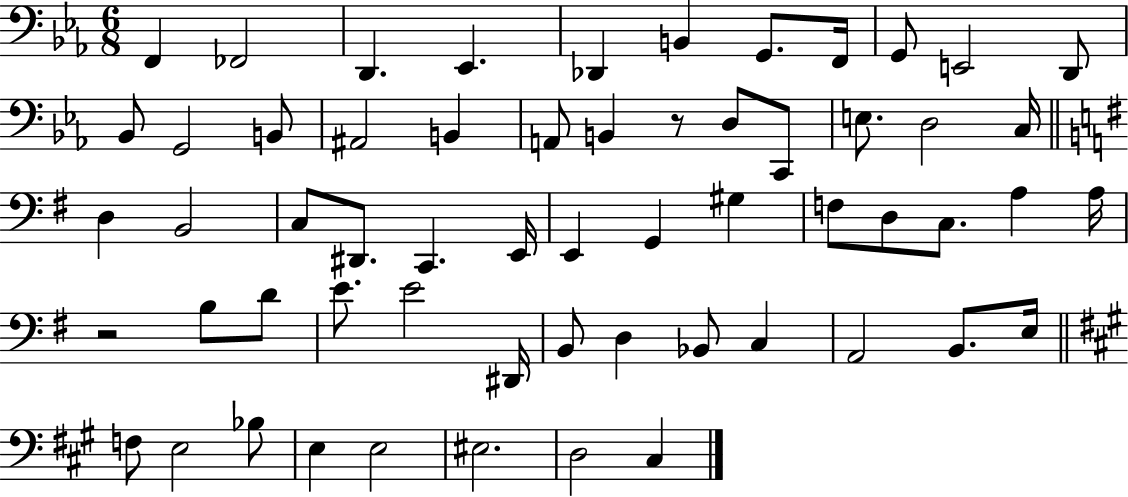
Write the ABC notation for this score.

X:1
T:
M:6/8
L:1/8
K:Eb clef=bass
F,,2 _F,,4 | D,,3 E,,3 | _D,,2 =B,,2 G,,3/2 F,,/2 | G,, =E,,4 D,, |
B,, G,,4 =B,, | ^A,,4 =B,,2 | =A,, =B,,2 z D, C,, | =E,3/2 D,4 C,/2 ||
K:Em clef=bass
D,2 B,,4 | C, ^D,,3/2 C,,3 E,,/2 | E,,2 G,,2 ^G,2 | =F, D, C,3/2 A,2 A,/2 |
z4 B, D | E3/2 E4 ^D,,/2 | B,, D,2 _B,, C,2 | A,,4 B,,3/2 E,/2 ||
K:A clef=bass
=F, E,4 _B, | E,2 E,4 | ^E,6 | D,4 C,2 |]